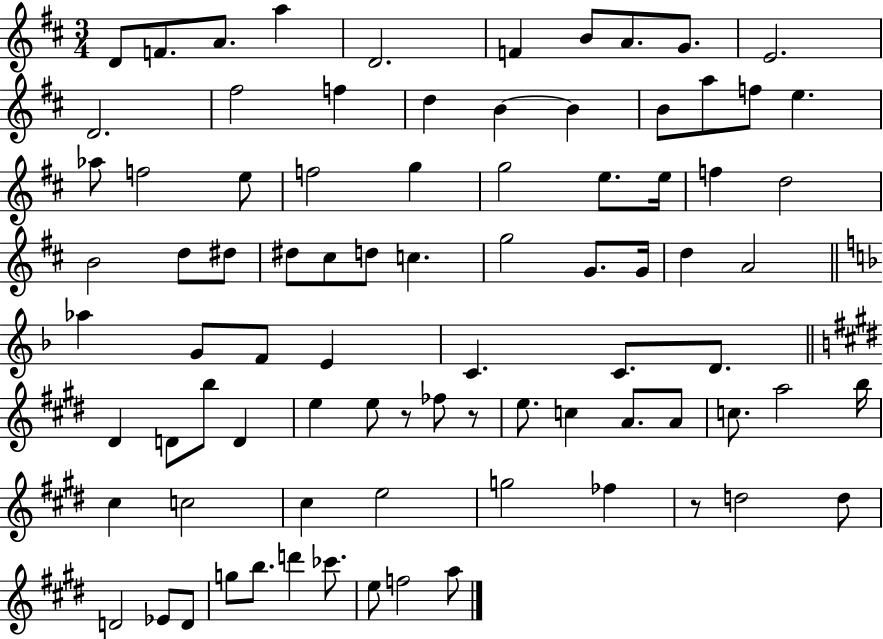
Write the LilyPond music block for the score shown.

{
  \clef treble
  \numericTimeSignature
  \time 3/4
  \key d \major
  d'8 f'8. a'8. a''4 | d'2. | f'4 b'8 a'8. g'8. | e'2. | \break d'2. | fis''2 f''4 | d''4 b'4~ b'4 | b'8 a''8 f''8 e''4. | \break aes''8 f''2 e''8 | f''2 g''4 | g''2 e''8. e''16 | f''4 d''2 | \break b'2 d''8 dis''8 | dis''8 cis''8 d''8 c''4. | g''2 g'8. g'16 | d''4 a'2 | \break \bar "||" \break \key f \major aes''4 g'8 f'8 e'4 | c'4. c'8. d'8. | \bar "||" \break \key e \major dis'4 d'8 b''8 d'4 | e''4 e''8 r8 fes''8 r8 | e''8. c''4 a'8. a'8 | c''8. a''2 b''16 | \break cis''4 c''2 | cis''4 e''2 | g''2 fes''4 | r8 d''2 d''8 | \break d'2 ees'8 d'8 | g''8 b''8. d'''4 ces'''8. | e''8 f''2 a''8 | \bar "|."
}